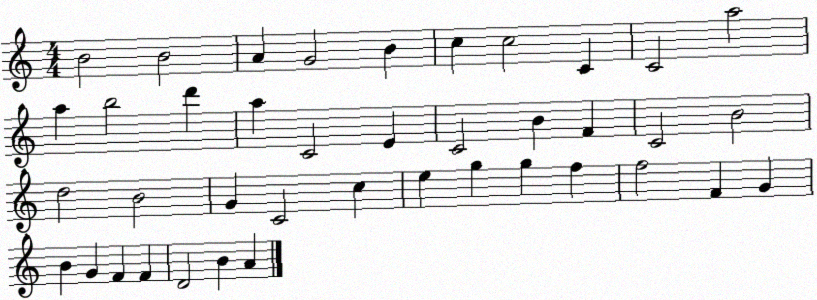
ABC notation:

X:1
T:
M:4/4
L:1/8
K:C
B4 B4 | A2 G4 B2 | c2 c4 C2 | C4 a4 |
a2 b4 d'2 | a2 C4 E2 | C4 B2 F2 | C4 B4 |
d4 B4 | G2 C4 c2 | e2 g2 g2 f2 | f4 F2 G2 |
B2 G2 F2 F2 | D4 B2 A2 |]